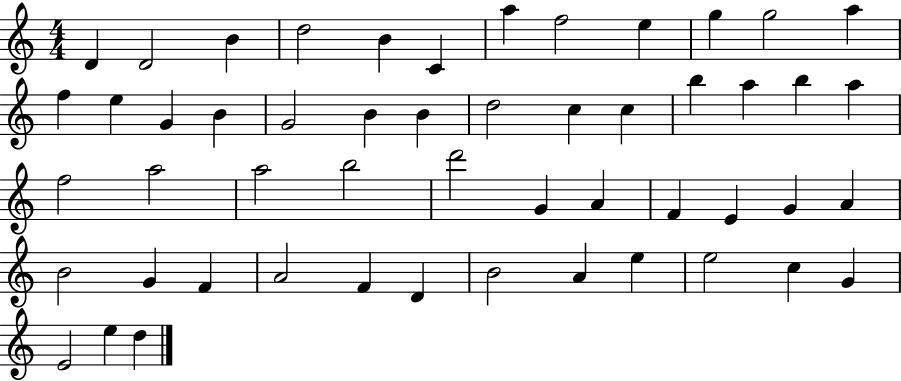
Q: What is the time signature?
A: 4/4